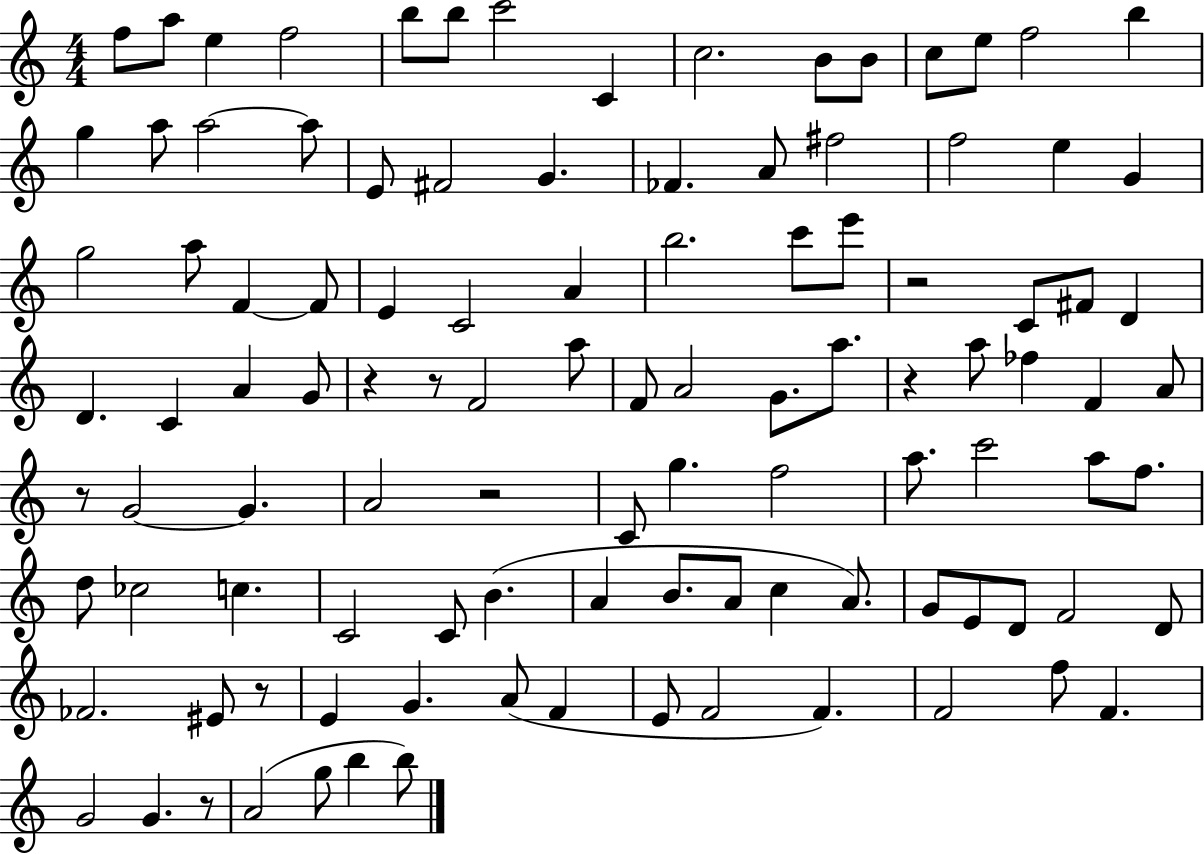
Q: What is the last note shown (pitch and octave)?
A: B5